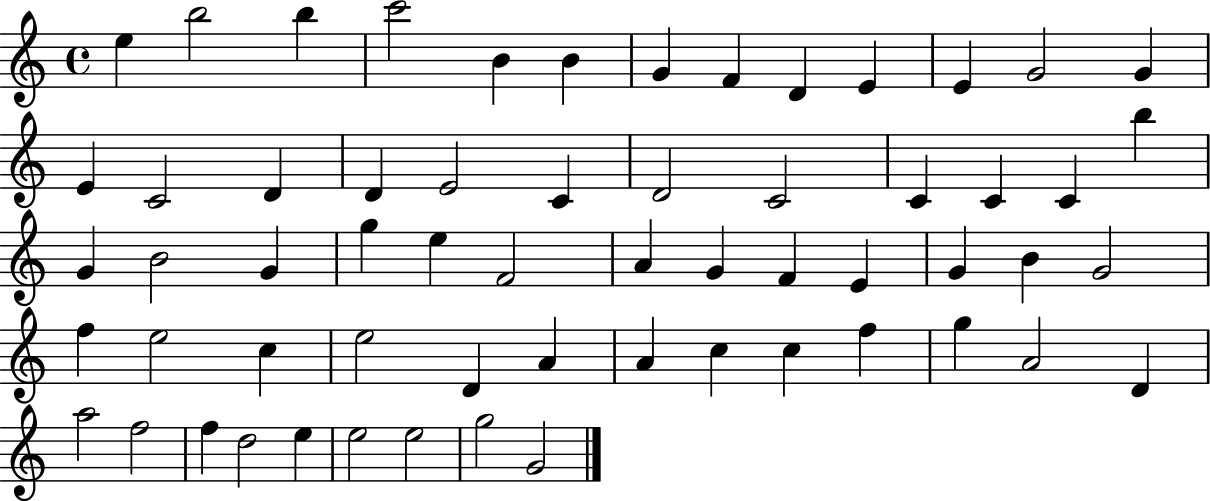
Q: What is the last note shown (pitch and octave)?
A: G4